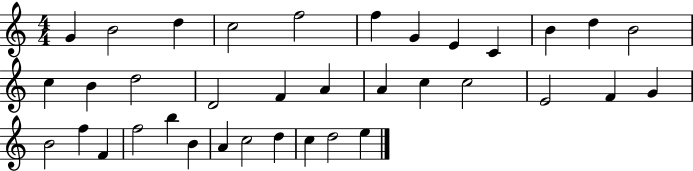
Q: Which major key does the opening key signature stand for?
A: C major